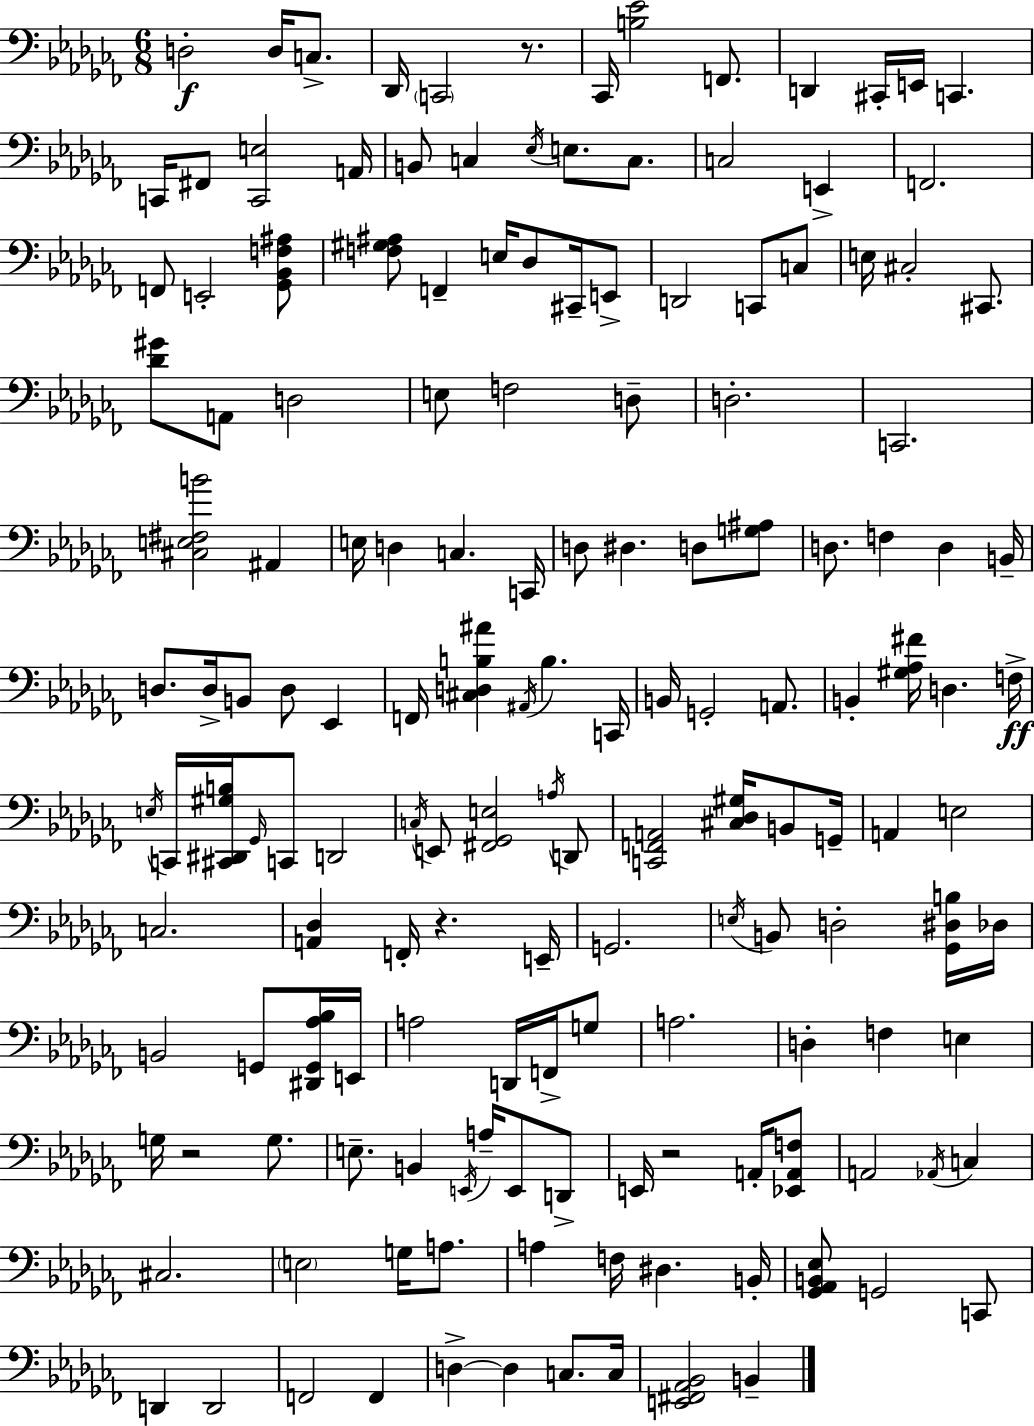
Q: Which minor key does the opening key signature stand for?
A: Ab minor